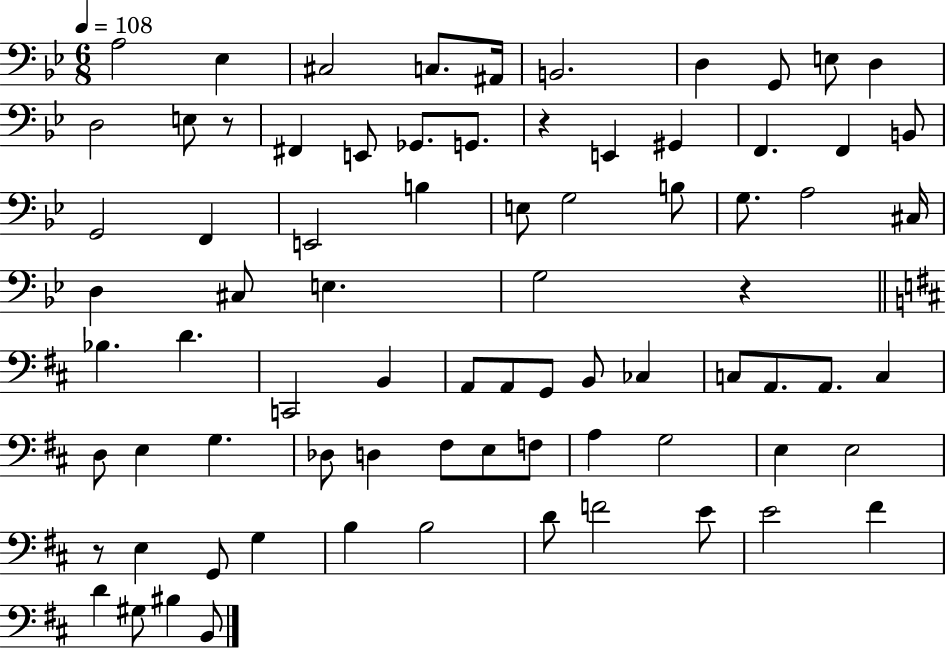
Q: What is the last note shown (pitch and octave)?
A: B2